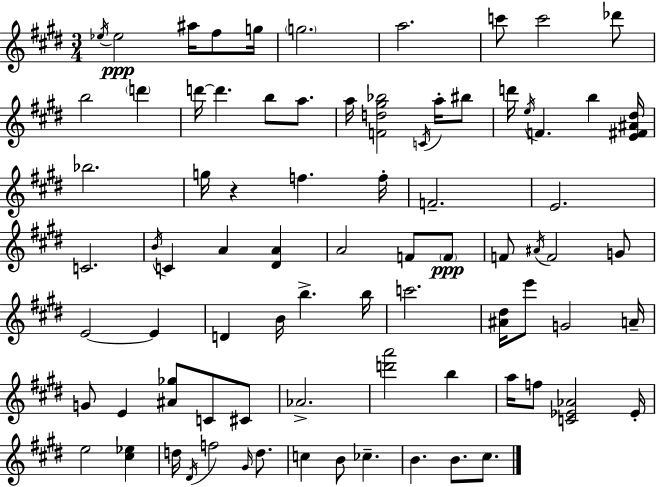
{
  \clef treble
  \numericTimeSignature
  \time 3/4
  \key e \major
  \acciaccatura { ees''16 }\ppp ees''2 ais''16 fis''8 g''16 | \parenthesize g''2. | a''2. | c'''8 c'''2 des'''8 | \break b''2 \parenthesize d'''4 | d'''16~ d'''4. b''8 a''8. | a''16 <f' d'' gis'' bes''>2 \acciaccatura { c'16 } a''16-. bis''8 | d'''16 \acciaccatura { e''16 } f'4. b''4 <e' fis' ais' dis''>16 | \break bes''2. | g''16 r4 f''4. f''16-. | f'2.-- | e'2. | \break c'2. | \acciaccatura { b'16 } c'4 a'4 <dis' a'>4 | a'2 f'8 \parenthesize f'8\ppp | f'8 \acciaccatura { ais'16 } f'2 g'8 | \break e'2~ e'4 | d'4 b'16 b''4.-> b''16 | c'''2. | <ais' dis''>16 e'''8 g'2 a'16-- | \break g'8 e'4 <ais' ges''>8 c'8 cis'8 | aes'2.-> | <d''' a'''>2 b''4 | a''16 f''8 <c' ees' aes'>2 ees'16-. | \break e''2 <cis'' ees''>4 | d''16 \acciaccatura { dis'16 } f''2 \grace { gis'16 } d''8. | c''4 b'8 ces''4.-- | b'4. b'8. cis''8. | \break \bar "|."
}